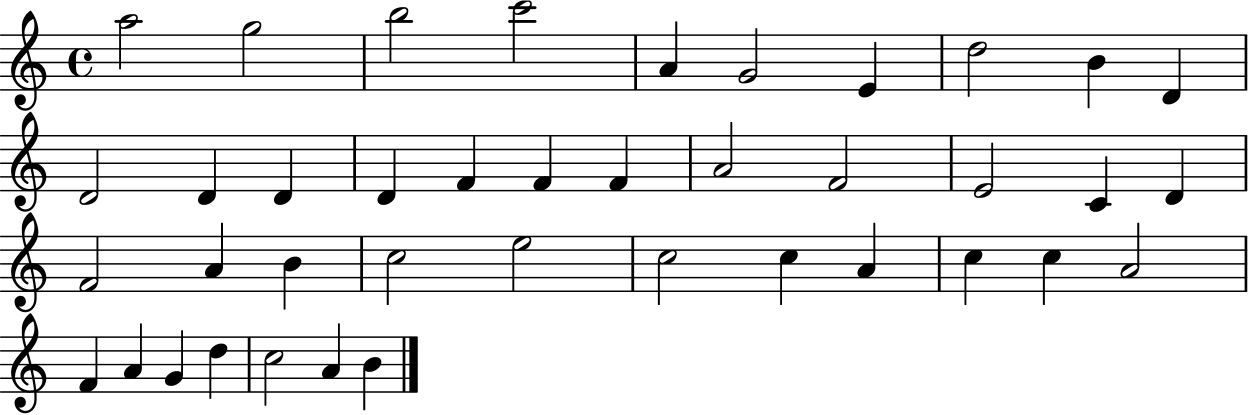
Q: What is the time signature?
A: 4/4